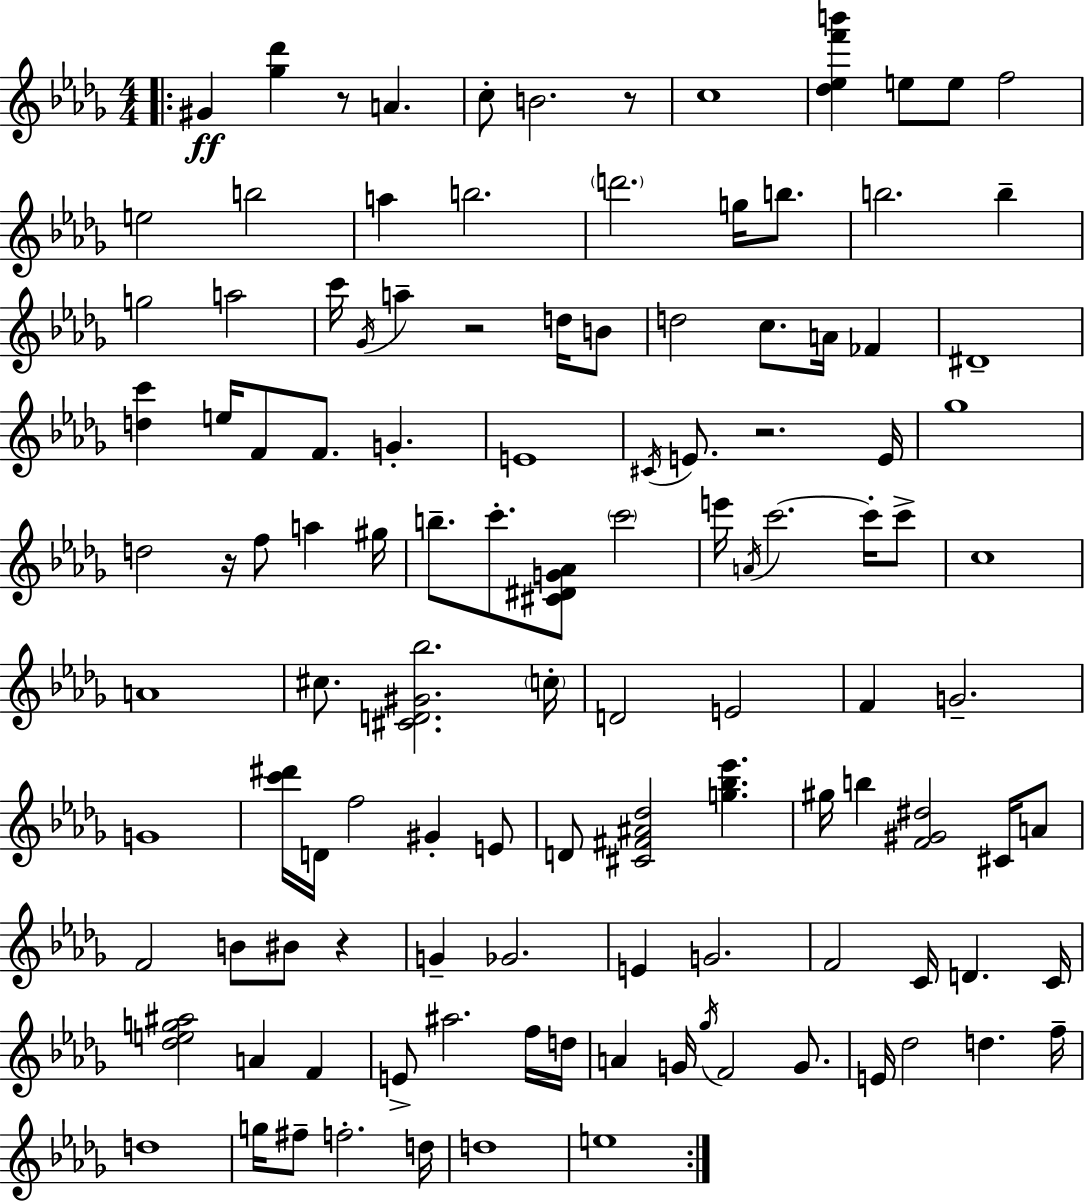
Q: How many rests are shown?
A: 6